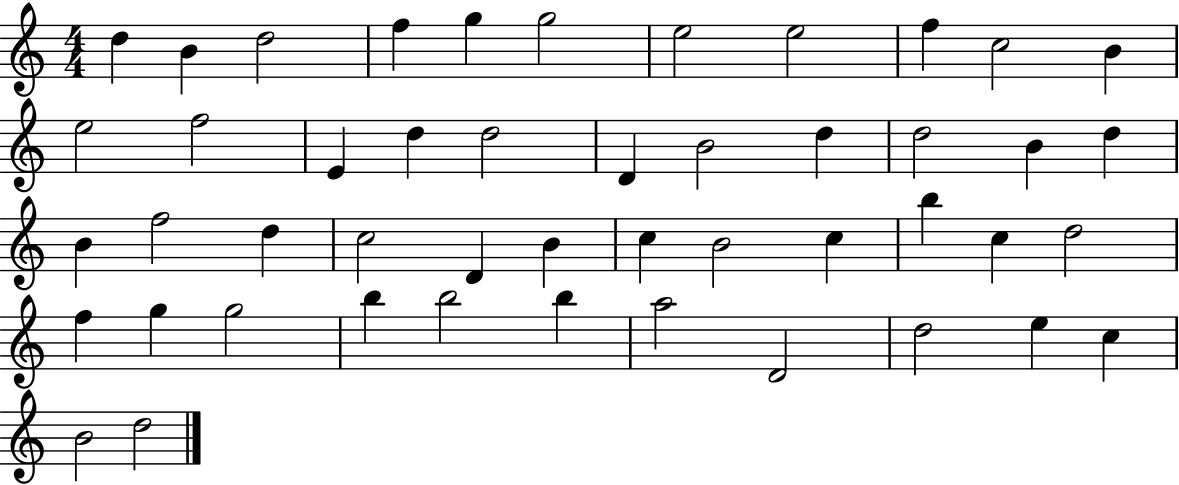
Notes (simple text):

D5/q B4/q D5/h F5/q G5/q G5/h E5/h E5/h F5/q C5/h B4/q E5/h F5/h E4/q D5/q D5/h D4/q B4/h D5/q D5/h B4/q D5/q B4/q F5/h D5/q C5/h D4/q B4/q C5/q B4/h C5/q B5/q C5/q D5/h F5/q G5/q G5/h B5/q B5/h B5/q A5/h D4/h D5/h E5/q C5/q B4/h D5/h